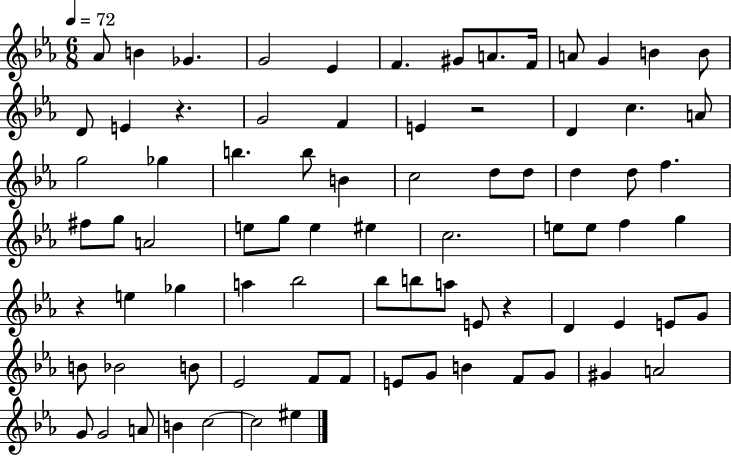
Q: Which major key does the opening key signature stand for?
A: Eb major